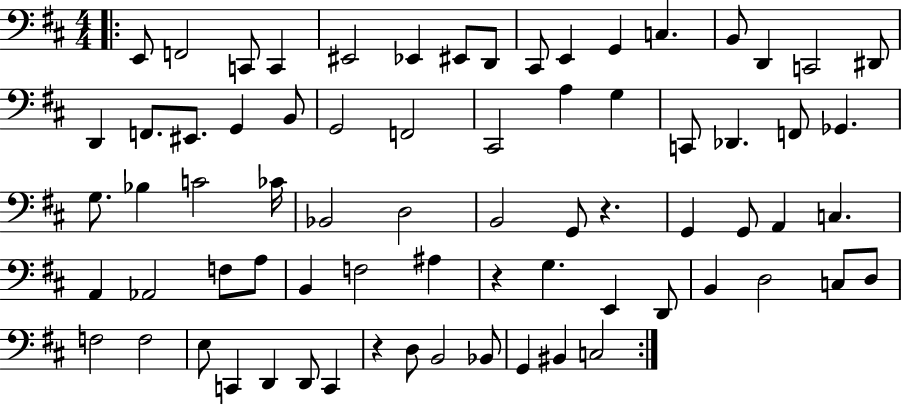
{
  \clef bass
  \numericTimeSignature
  \time 4/4
  \key d \major
  \repeat volta 2 { \bar ".|:" e,8 f,2 c,8 c,4 | eis,2 ees,4 eis,8 d,8 | cis,8 e,4 g,4 c4. | b,8 d,4 c,2 dis,8 | \break d,4 f,8. eis,8. g,4 b,8 | g,2 f,2 | cis,2 a4 g4 | c,8 des,4. f,8 ges,4. | \break g8. bes4 c'2 ces'16 | bes,2 d2 | b,2 g,8 r4. | g,4 g,8 a,4 c4. | \break a,4 aes,2 f8 a8 | b,4 f2 ais4 | r4 g4. e,4 d,8 | b,4 d2 c8 d8 | \break f2 f2 | e8 c,4 d,4 d,8 c,4 | r4 d8 b,2 bes,8 | g,4 bis,4 c2 | \break }
}